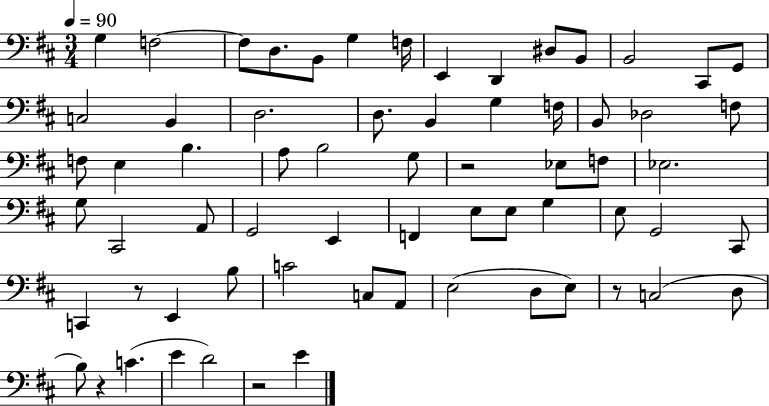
X:1
T:
M:3/4
L:1/8
Q:1/4=90
K:D clef=bass
G,2 =F,4- | =F, D,3/2 B,, G,2 =F,/2 | E,,2 D,,2 ^D, B,, | B,,4 C,, G,, |
=C,4 B,,2 | D,6 | D,3/2 B,,2 G,2 =F,/2 | B,, _D,4 =F, |
=F, E,2 B,3 | A, B,4 G, | z4 _E, =F, | _E,6 |
G, C,,4 A,, | G,,4 E,,2 | =F,,2 E, E, G,2 | E, G,,4 C,, |
=C,,2 z E,,2 B, | =C4 =C, A,, | (E,4 D, E,) | z (=C,4 D, |
B,) z2 (=C3 | E2 D4) | z4 E2 |]